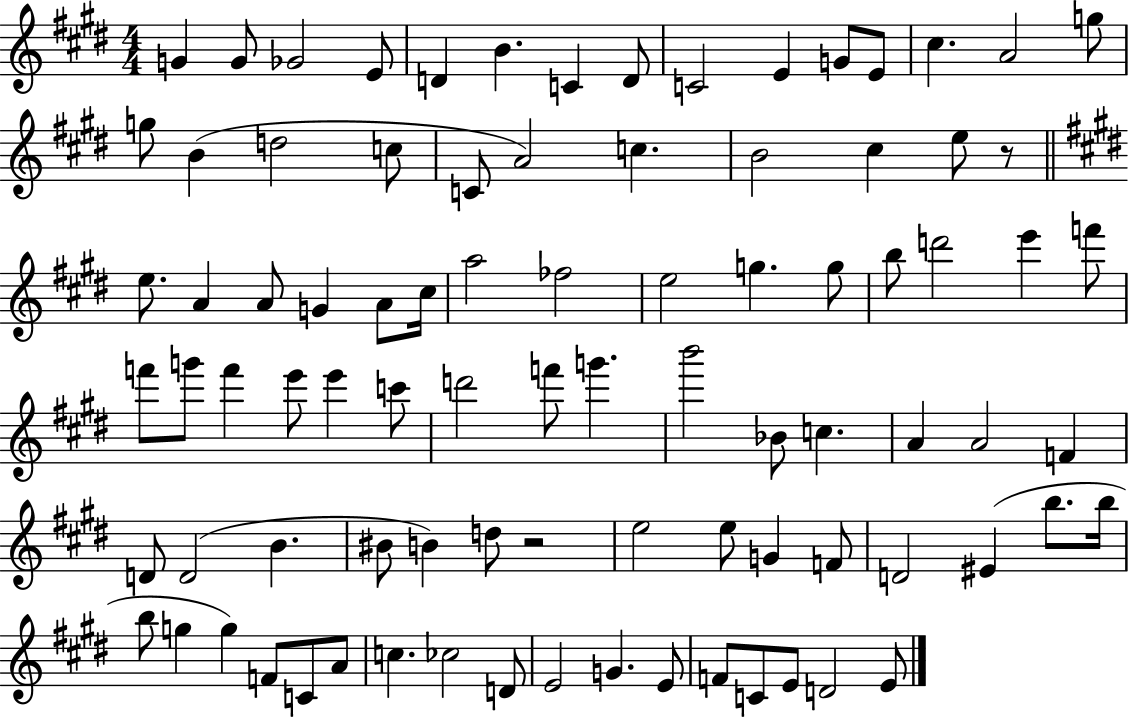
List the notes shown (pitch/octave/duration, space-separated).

G4/q G4/e Gb4/h E4/e D4/q B4/q. C4/q D4/e C4/h E4/q G4/e E4/e C#5/q. A4/h G5/e G5/e B4/q D5/h C5/e C4/e A4/h C5/q. B4/h C#5/q E5/e R/e E5/e. A4/q A4/e G4/q A4/e C#5/s A5/h Fb5/h E5/h G5/q. G5/e B5/e D6/h E6/q F6/e F6/e G6/e F6/q E6/e E6/q C6/e D6/h F6/e G6/q. B6/h Bb4/e C5/q. A4/q A4/h F4/q D4/e D4/h B4/q. B#4/e B4/q D5/e R/h E5/h E5/e G4/q F4/e D4/h E#4/q B5/e. B5/s B5/e G5/q G5/q F4/e C4/e A4/e C5/q. Cb5/h D4/e E4/h G4/q. E4/e F4/e C4/e E4/e D4/h E4/e